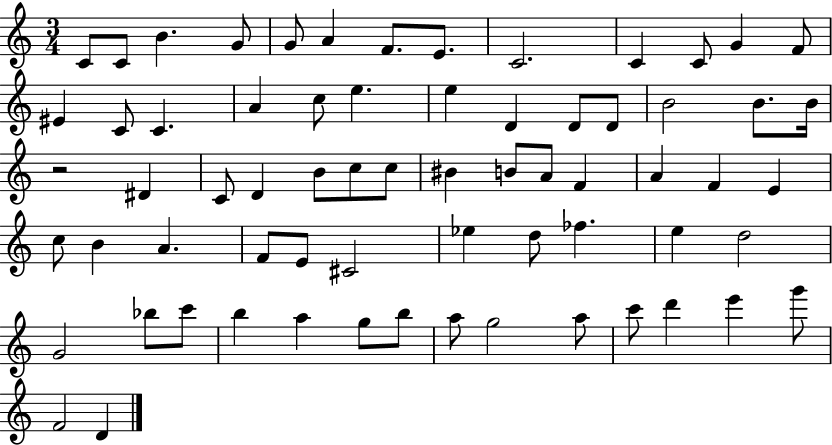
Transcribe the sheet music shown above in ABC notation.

X:1
T:
M:3/4
L:1/8
K:C
C C B3 G | G A2 F3/2 E3/2 | C6 | C2 C G2 F |
^E2 C C3 | A2 c e3 | e2 D2 D D | B4 B3/2 B/2 |
z4 ^D2 | C D2 B c c | ^B2 =B A F2 | A2 F2 E2 |
c B2 A3 | F E ^C4 | _e2 d _f3 | e2 d4 |
G4 _b c' | b2 a2 g b | a g4 a | c' d'2 e'2 g' |
F4 D2 |]